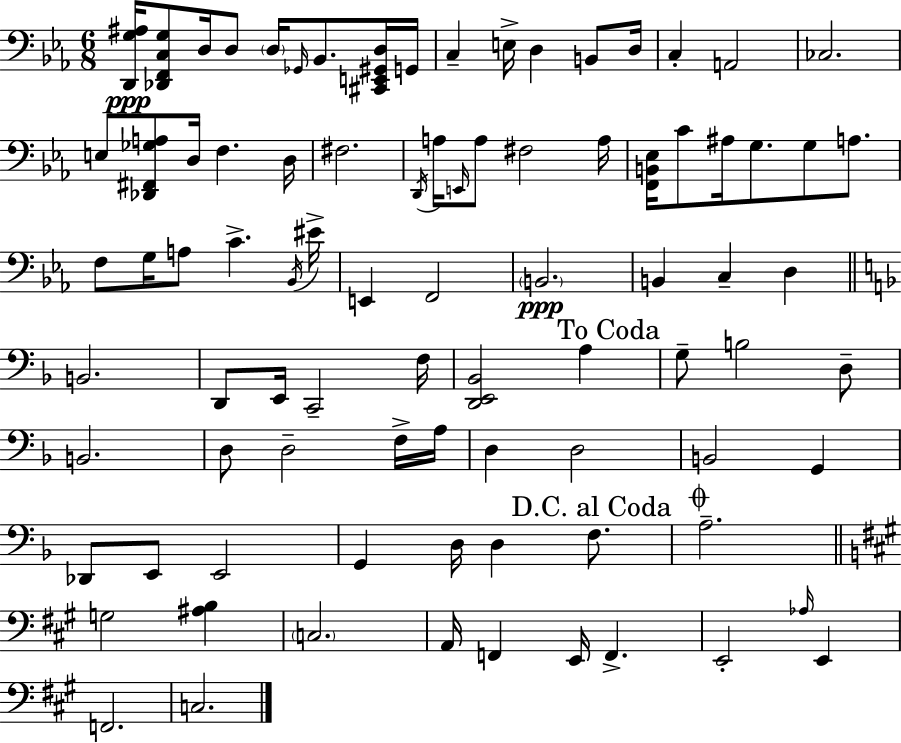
{
  \clef bass
  \numericTimeSignature
  \time 6/8
  \key ees \major
  <d, g ais>16\ppp <des, f, c g>8 d16 d8 \parenthesize d16 \grace { ges,16 } bes,8. <cis, e, gis, d>16 g,16 | c4-- e16-> d4 b,8 d16 | c4-. a,2 | ces2. | \break e8 <des, fis, ges a>8 d16 f4. d16 | fis2. | \acciaccatura { d,16 } a16 \grace { e,16 } a8 fis2 a16 | <f, b, ees>16 c'8 ais16 g8. g8 a8. | \break f8 g16 a8 c'4.-> \acciaccatura { bes,16 } eis'16-> | e,4 f,2 | \parenthesize b,2.\ppp | b,4 c4-- d4 | \break \bar "||" \break \key d \minor b,2. | d,8 e,16 c,2-- f16 | <d, e, bes,>2 a4 | \once \override Score.RehearsalMark.break-visibility = #begin-of-line-invisible \once \override Score.RehearsalMark.self-alignment-X = #RIGHT \mark "To Coda" g8-- b2 d8-- | \break b,2. | d8 d2-- f16-> a16 | d4 d2 | b,2 g,4 | \break des,8 e,8 e,2 | g,4 d16 d4 f8. | \once \override Score.RehearsalMark.break-visibility = #begin-of-line-invisible \once \override Score.RehearsalMark.self-alignment-X = #RIGHT \mark "D.C. al Coda" <>^\markup { \musicglyph "scripts.coda" } a2.-- | \bar "||" \break \key a \major g2 <ais b>4 | \parenthesize c2. | a,16 f,4 e,16 f,4.-> | e,2-. \grace { aes16 } e,4 | \break f,2. | c2. | \bar "|."
}